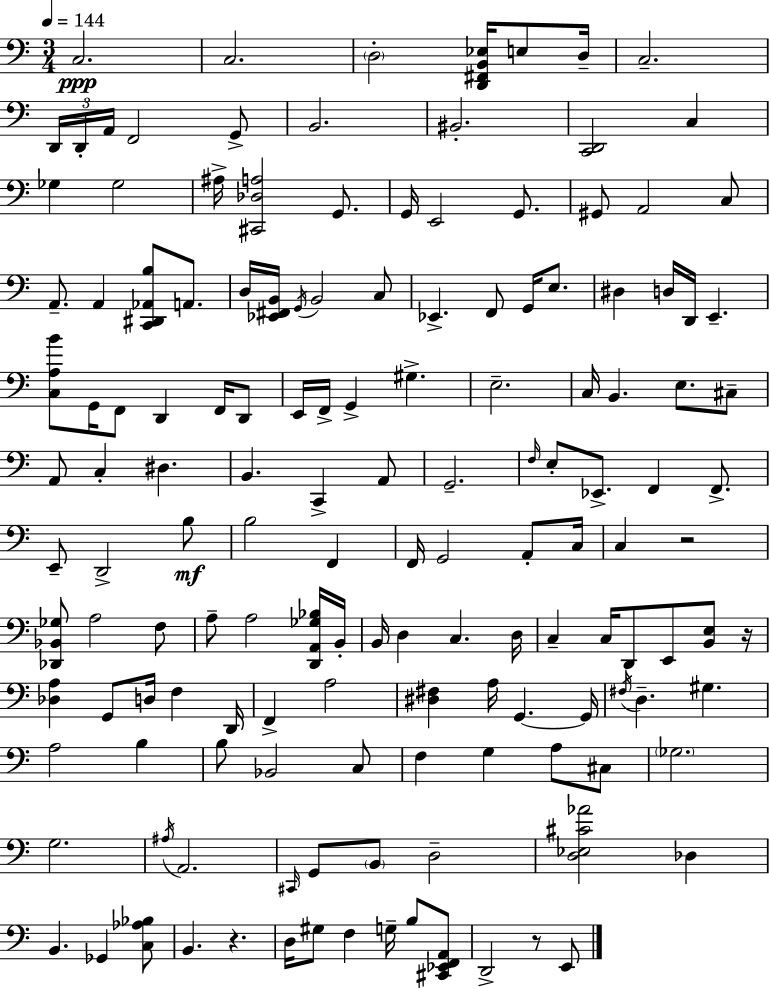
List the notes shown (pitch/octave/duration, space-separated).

C3/h. C3/h. D3/h [D2,F#2,B2,Eb3]/s E3/e D3/s C3/h. 3(D2/s D2/s A2/s) F2/h G2/e B2/h. B#2/h. [C2,D2]/h C3/q Gb3/q Gb3/h A#3/s [C#2,Db3,A3]/h G2/e. G2/s E2/h G2/e. G#2/e A2/h C3/e A2/e. A2/q [C2,D#2,Ab2,B3]/e A2/e. D3/s [Eb2,F#2,B2]/s {G2/s} B2/h C3/e Eb2/q. F2/e G2/s E3/e. D#3/q D3/s D2/s E2/q. [C3,A3,B4]/e G2/s F2/e D2/q F2/s D2/e E2/s F2/s G2/q G#3/q. E3/h. C3/s B2/q. E3/e. C#3/e A2/e C3/q D#3/q. B2/q. C2/q A2/e G2/h. {F3/s} E3/e Eb2/e. F2/q F2/e. E2/e D2/h B3/e B3/h F2/q F2/s G2/h A2/e C3/s C3/q R/h [Db2,Bb2,Gb3]/e A3/h F3/e A3/e A3/h [D2,A2,Gb3,Bb3]/s B2/s B2/s D3/q C3/q. D3/s C3/q C3/s D2/e E2/e [B2,E3]/e R/s [Db3,A3]/q G2/e D3/s F3/q D2/s F2/q A3/h [D#3,F#3]/q A3/s G2/q. G2/s {F#3/s} D3/q. G#3/q. A3/h B3/q B3/e Bb2/h C3/e F3/q G3/q A3/e C#3/e Gb3/h. G3/h. {A#3/s} A2/h. {C#2/s} G2/e B2/e D3/h [D3,Eb3,C#4,Ab4]/h Db3/q B2/q. Gb2/q [C3,Ab3,Bb3]/e B2/q. R/q. D3/s G#3/e F3/q G3/s B3/e [C#2,Eb2,F2,A2]/e D2/h R/e E2/e